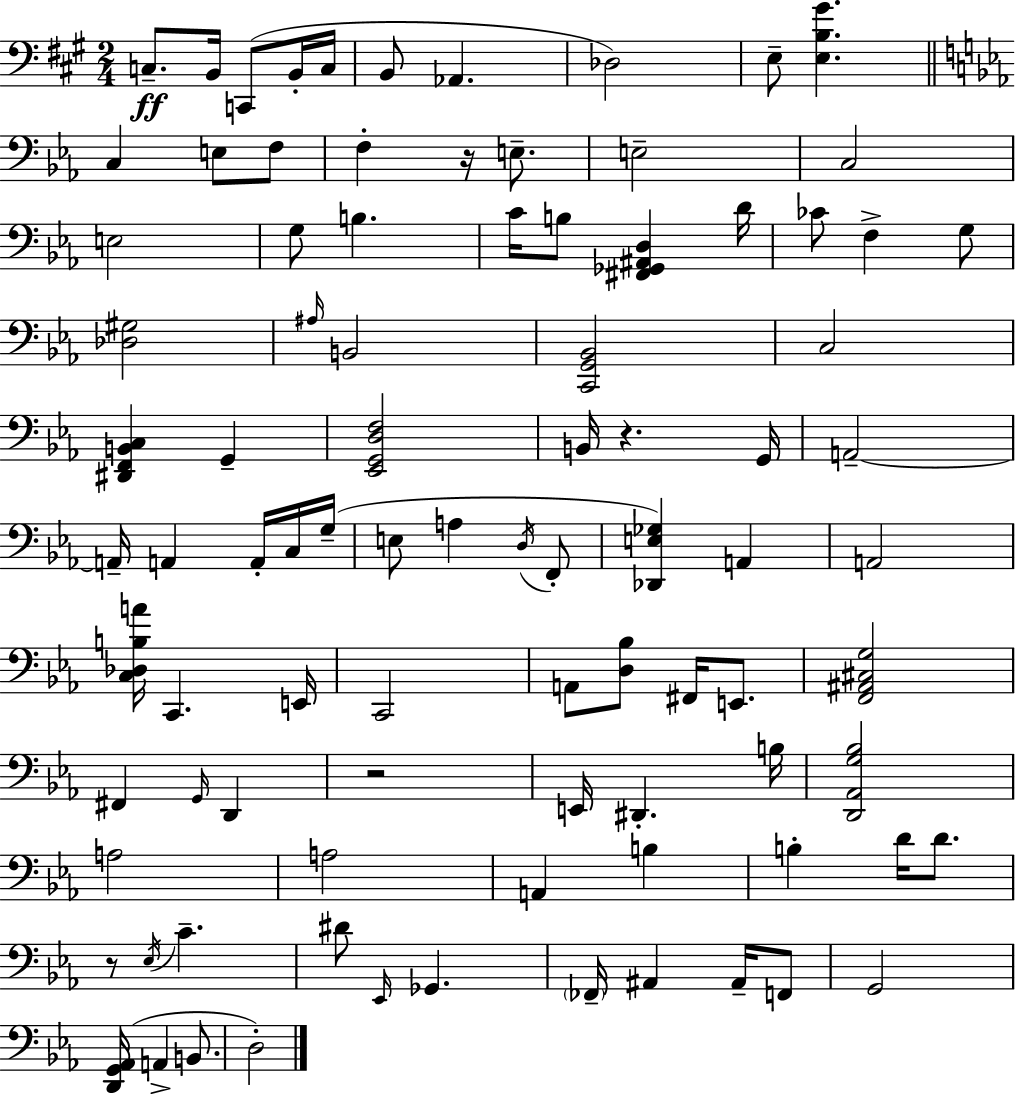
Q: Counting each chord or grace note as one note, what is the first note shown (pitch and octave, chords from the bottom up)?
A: C3